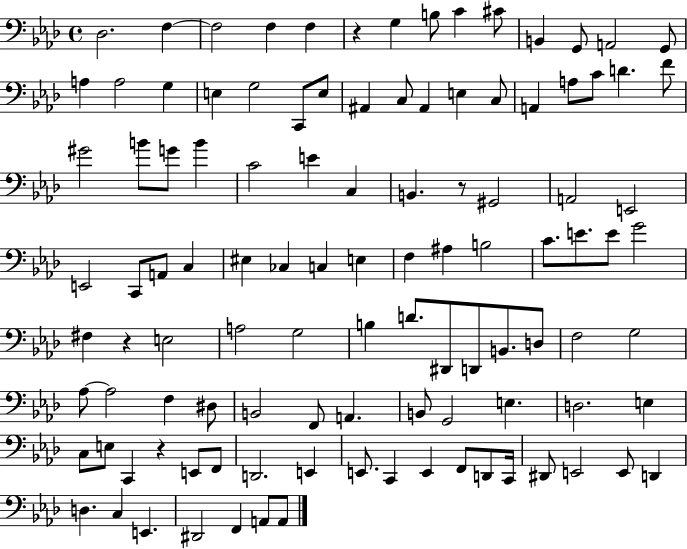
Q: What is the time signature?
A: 4/4